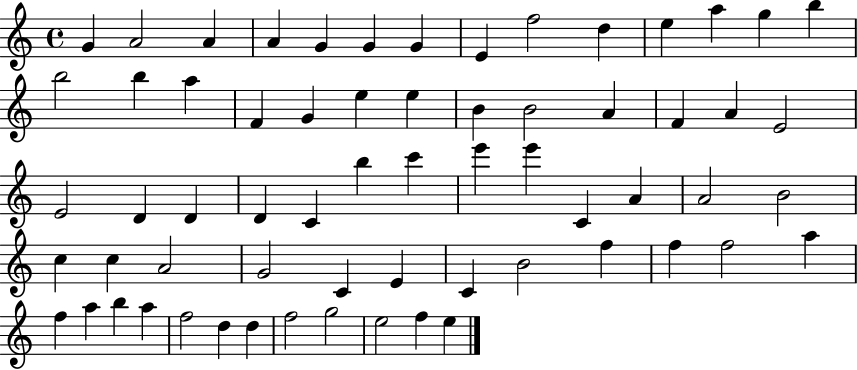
G4/q A4/h A4/q A4/q G4/q G4/q G4/q E4/q F5/h D5/q E5/q A5/q G5/q B5/q B5/h B5/q A5/q F4/q G4/q E5/q E5/q B4/q B4/h A4/q F4/q A4/q E4/h E4/h D4/q D4/q D4/q C4/q B5/q C6/q E6/q E6/q C4/q A4/q A4/h B4/h C5/q C5/q A4/h G4/h C4/q E4/q C4/q B4/h F5/q F5/q F5/h A5/q F5/q A5/q B5/q A5/q F5/h D5/q D5/q F5/h G5/h E5/h F5/q E5/q